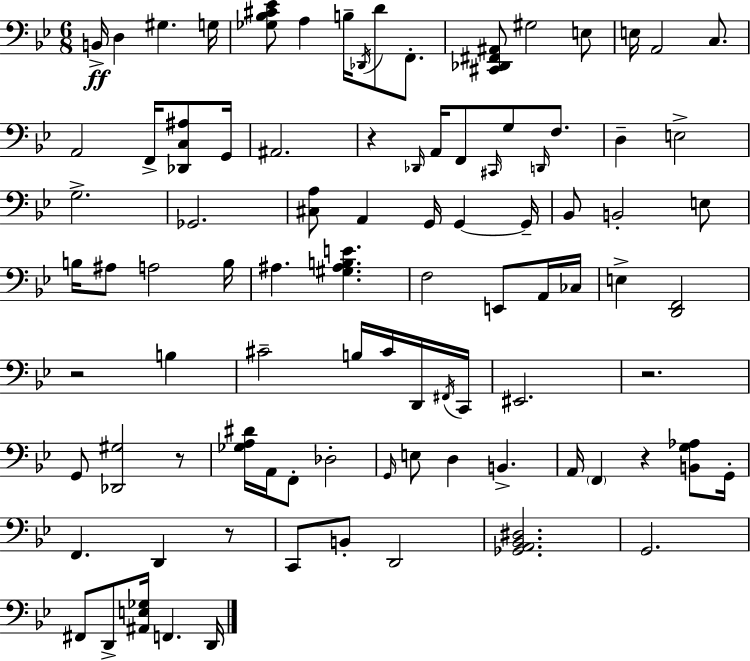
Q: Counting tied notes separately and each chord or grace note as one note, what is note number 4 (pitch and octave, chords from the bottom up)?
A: G3